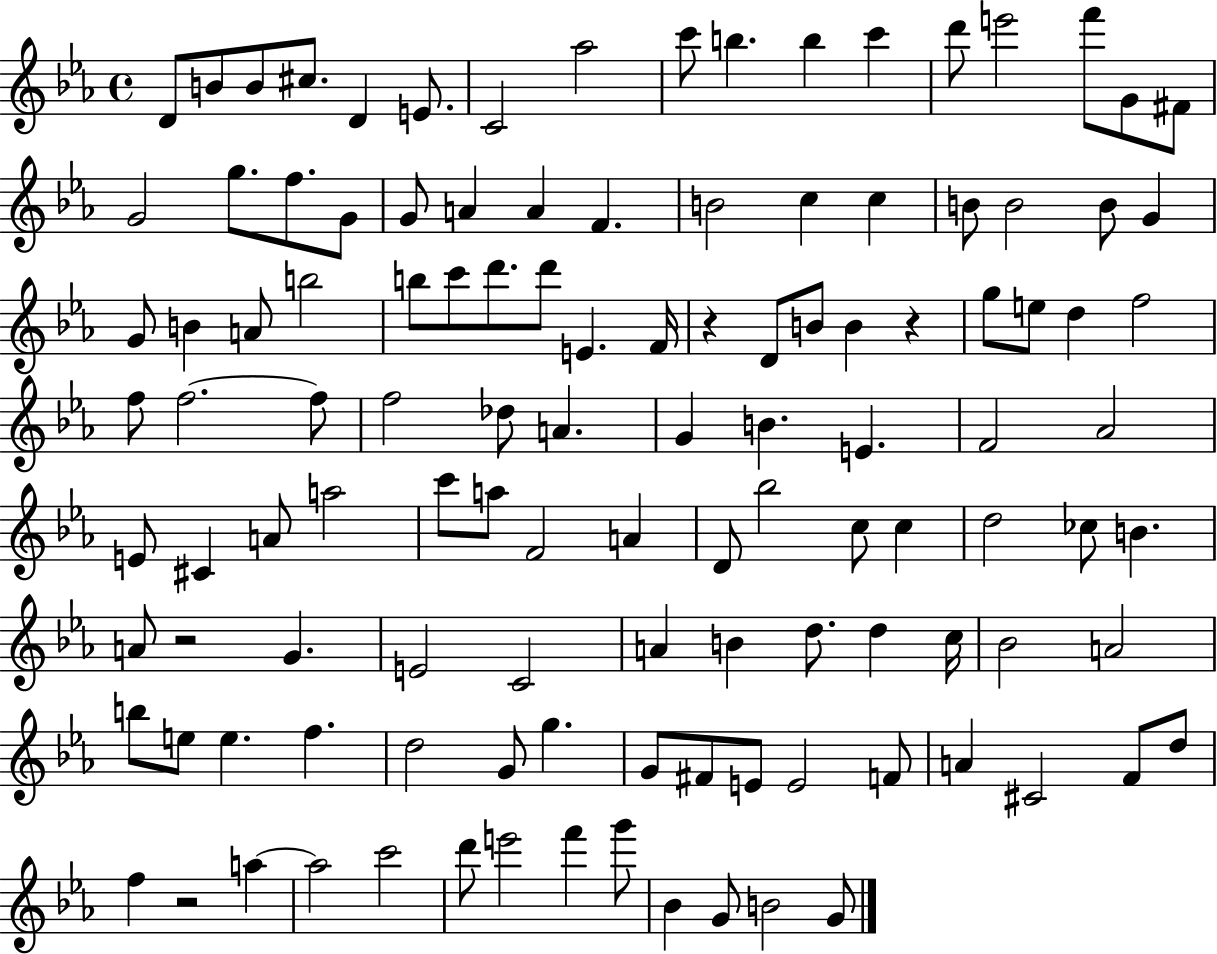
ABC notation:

X:1
T:
M:C
L:1/8
K:Eb
D =B =B ^c3/2 D2 =E3/2 | C4 a4 | c' =b3 =b2 c'2 | d' =e'4 f' G ^F |
G4 g3/2 f3/2 G | G =A2 =A2 F3 | =B4 c2 c2 | =B =B4 =B G2 |
G =B2 =A =b4 | =b c' d'3/2 d' =E3 F/2 | z2 D =B =B2 z2 | g =e d2 f4 |
f f6- f | f4 _d =A3 | G2 =B3 =E3 | F4 A4 |
=E ^C2 =A =a4 | c' =a F4 =A2 | D b4 c c2 | d4 _c =B3 |
=A z4 G3 | =E4 C4 | =A2 =B2 d3/2 d2 c/2 | B4 =A4 |
=b =e =e3 f3 | d4 G g3 | G ^F =E =E4 =F | =A2 ^C4 F d |
f2 z4 =a2- | =a4 c'4 | d' =e'4 f'2 g' | B2 G =B4 G |]